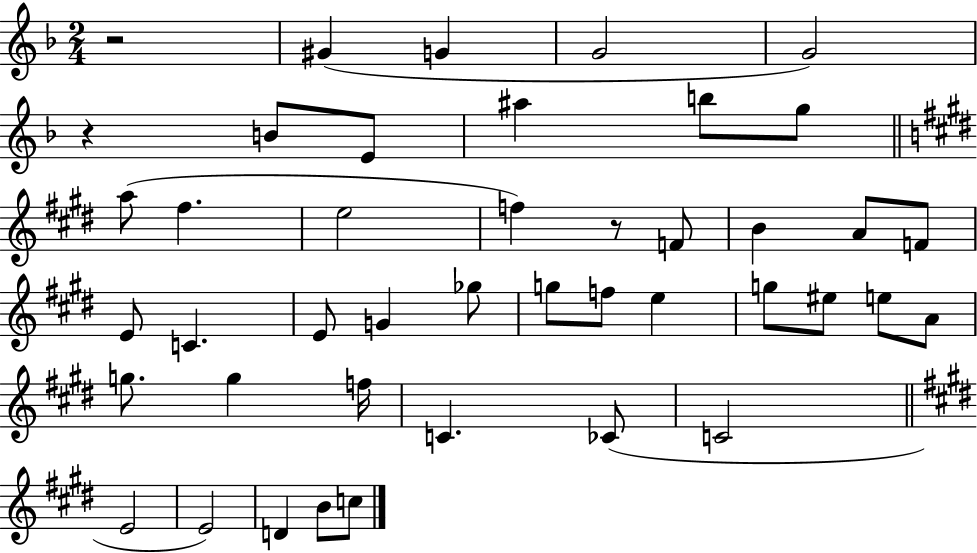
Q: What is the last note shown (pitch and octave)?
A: C5